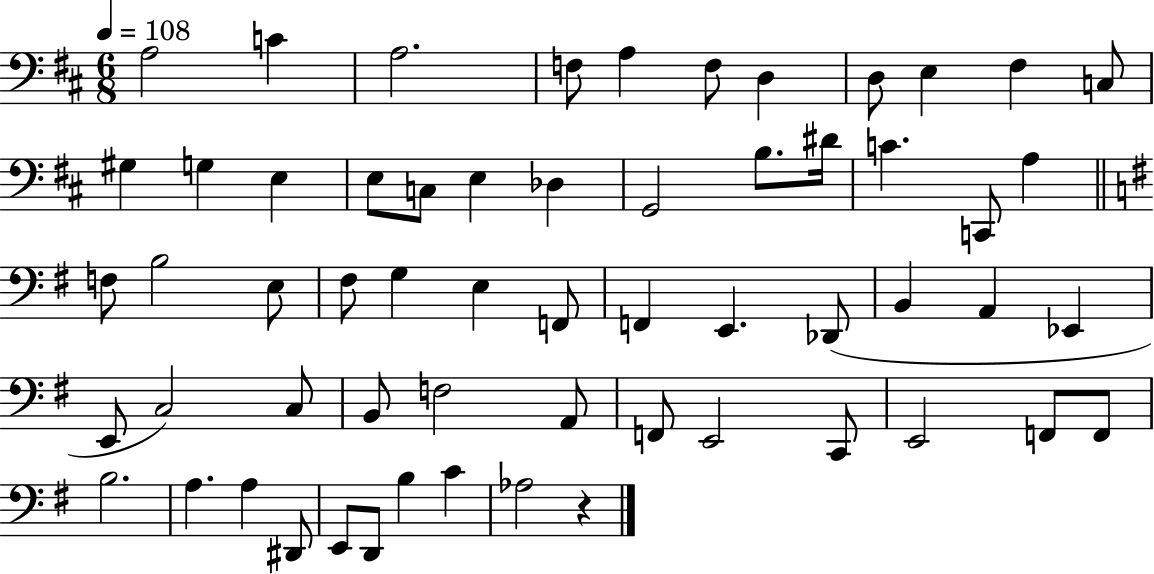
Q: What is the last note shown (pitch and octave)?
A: Ab3